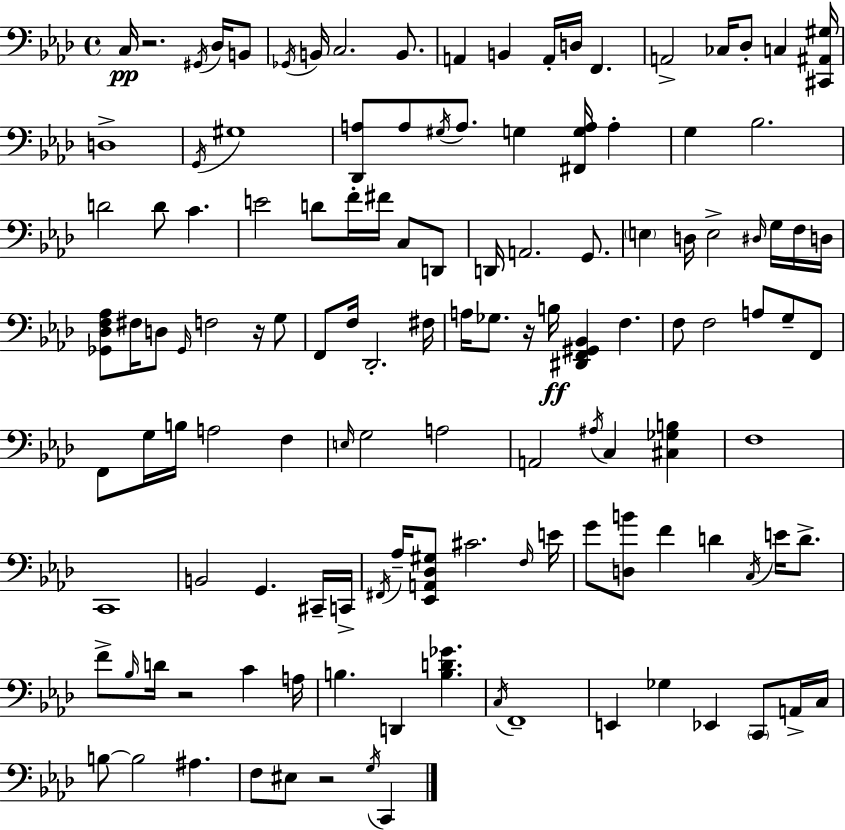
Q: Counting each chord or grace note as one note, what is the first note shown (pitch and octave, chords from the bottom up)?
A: C3